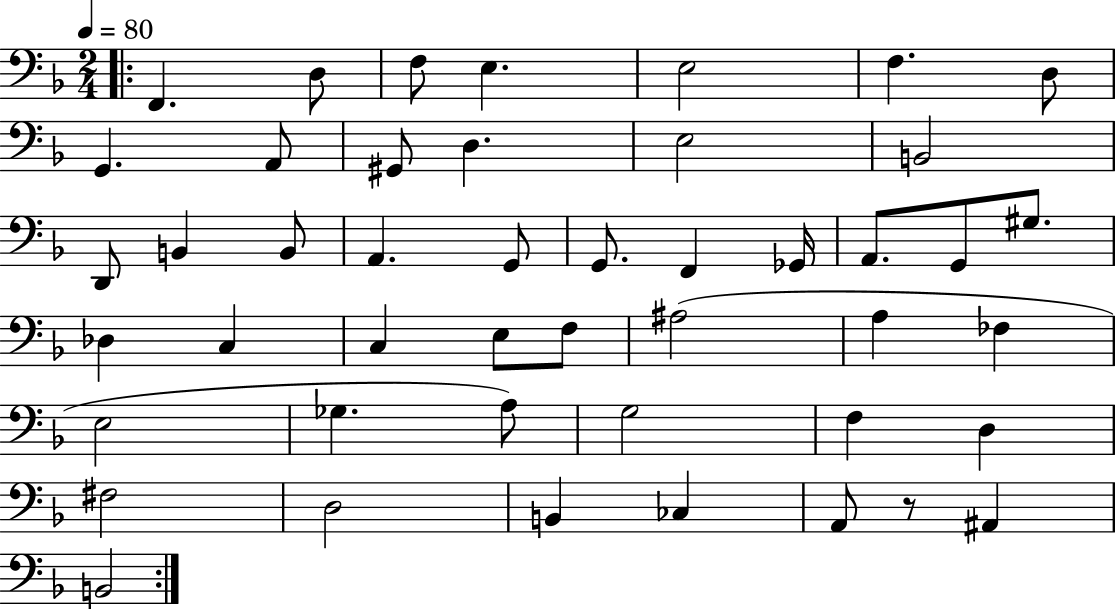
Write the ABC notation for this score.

X:1
T:
M:2/4
L:1/8
Q:1/4=80
K:F clef=bass
|: F,,3 D, | F, E,3 | E,4 | F,3 D, |
G,,3 A,, | ^G,, D,3 | E,4 | =B,,4 |
D,, =B,,2 =B,, | A,,3 G,, | G,,3/2 F,,2 _G,,/2 | A,,3/2 G,, ^G,3/2 |
_D,2 C,2 | C,2 E, F, | (^A,4 | A,2 _F,2 |
E,4 | _G,3 A,) | G,4 | F,2 D,2 |
^F,4 | D,4 | =B,,2 _C,2 | A,, z ^A,,2 |
=B,,4 :|